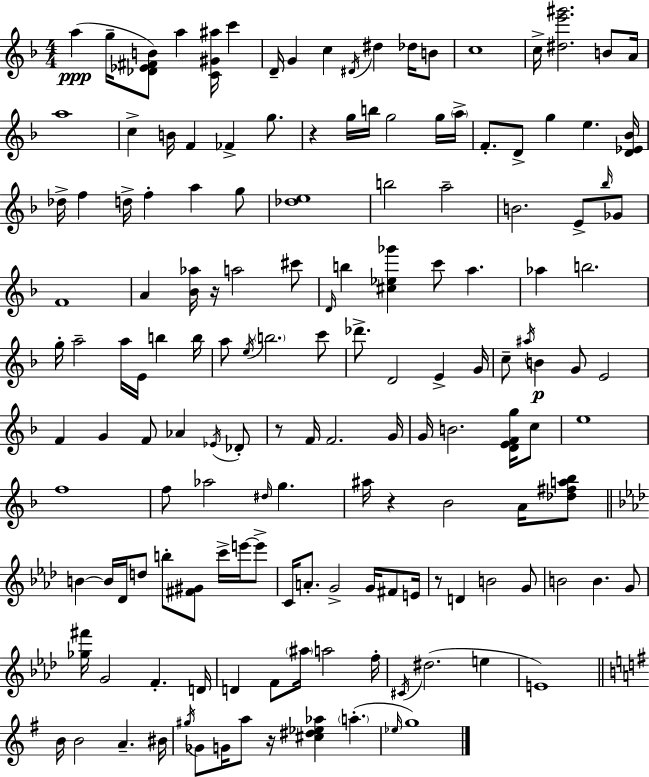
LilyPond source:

{
  \clef treble
  \numericTimeSignature
  \time 4/4
  \key d \minor
  a''4(\ppp g''16-- <des' ees' fis' b'>8) a''4 <c' gis' ais''>16 c'''4 | d'16-- g'4 c''4 \acciaccatura { dis'16 } dis''4 des''16 b'8 | c''1 | c''16-> <dis'' e''' gis'''>2. b'8 a'16 | \break a''1 | c''4-> b'16 f'4 fes'4-> g''8. | r4 g''16 b''16 g''2 g''16 \parenthesize a''16-> | f'8.-. d'8-> g''4 e''4. <d' ees' bes'>16 | \break des''16-> f''4 d''16-> f''4-. a''4 g''8 | <des'' e''>1 | b''2 a''2-- | b'2. e'8-> \grace { bes''16 } ges'8 | \break f'1 | a'4 <bes' aes''>16 r16 a''2 cis'''8 | \grace { d'16 } b''4 <cis'' ees'' ges'''>4 c'''8 a''4. | aes''4 b''2. | \break g''16-. a''2-- a''16 e'16 b''4 b''16 | a''8 \acciaccatura { e''16 } \parenthesize b''2. c'''8 | des'''8.-> d'2 e'4-> g'16 | c''8-- \acciaccatura { ais''16 }\p b'4 g'8 e'2 | \break f'4 g'4 f'8 aes'4 \acciaccatura { ees'16 } des'8-. | r8 f'16 f'2. g'16 | g'16 b'2. <d' e' f' g''>16 c''8 | e''1 | \break f''1 | f''8 aes''2 \grace { dis''16 } g''4. | ais''16 r4 bes'2 a'16 <des'' fis'' a'' bes''>8 | \bar "||" \break \key f \minor b'4~ b'16 des'16 d''8 b''8-. <fis' gis'>8 c'''16-> e'''16~ e'''8-> | c'16 a'8.-. g'2-> g'16 fis'8 e'16 | r8 d'4 b'2 g'8 | b'2 b'4. g'8 | \break <ges'' fis'''>16 g'2 f'4.-. d'16 | d'4 f'8 \parenthesize ais''16 a''2 f''16-. | \acciaccatura { cis'16 }( dis''2. e''4 | e'1) | \break \bar "||" \break \key e \minor b'16 b'2 a'4.-- bis'16 | \acciaccatura { gis''16 } ges'8 g'16 a''8 r16 <cis'' dis'' ees'' aes''>4 \parenthesize a''4.-.( | \grace { ees''16 } g''1) | \bar "|."
}